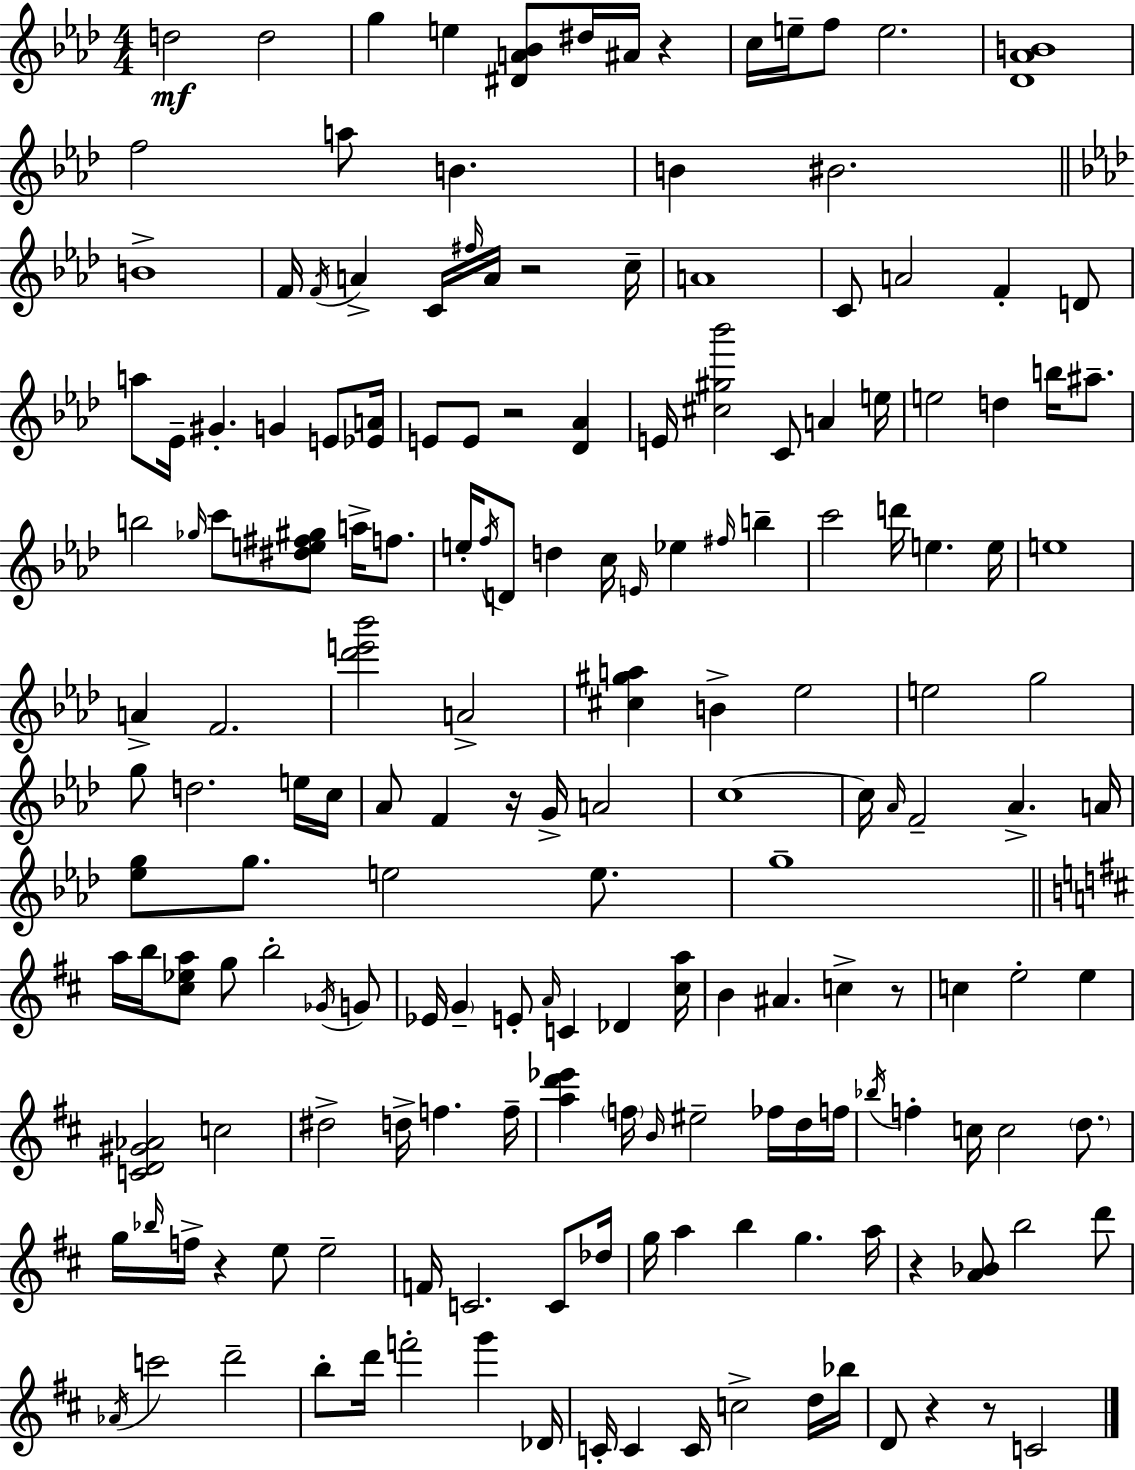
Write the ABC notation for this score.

X:1
T:
M:4/4
L:1/8
K:Fm
!mf!=d4 =d4 | g2 =e2 [^D=AB] ^d/2 ^A/2 z2 | c/2 !tenuto!=e/2 f =e6 | [DA=B]8 |
f4 =a =B3 | =B2 ^B6 ||
K:Fm
!accent!=B8 | F/2 {/F/2} !accent!=A2 C/2 {^f/2} =A/2 z4 !tenuto!c/2 | =A8 | C =A4 .F2 =D |
=a !tenuto!E/2 .^G3 =G2 =E [_E=A]/2 | =E =E z4 [DA]2 | =E/2 [^c^gb']4 =C =A2 =e/2 | =e4 =d2 =b/2 !tenuto!^a3/2 |
=b4 {_g/2} c' [^d=e^f^g] !accent!=a/2 =f3/2 | .=e/2 {/f/2} =D =d2 c/2 {=E/2} _e2 {^f/2} !tenuto!=b2 | c'4 =d'/2 =e3 =e/2 | =e8 |
!accent!=A2 F6 | [d'=e'b']4 !accent!=A4 | [^c^g=a]2 !accent!=B2 e4 | =e4 g4 |
g =d6 =e/2 c/2 | A F2 z/2 !accent!G/2 =A4 | c8- | c/2 {A/2} !tenuto!F4 !accent!A3 =A/2 |
[eg] g3/2 =e4 =e3/2 | !tenuto!g8 ||
K:Bm
a/2 b/2 [c_ea] g .b4 {/_G/2} =G | _E/2 !tenuto!G2 .=E {A/2} =C2 _D2 [^ca]/2 | B2 ^A3 !accent!=c2 z | =c2 .e4 e2 |
[=CD^G_A]4 =c4 | !accent!^d4 !accent!=d/2 =f3 !tenuto!=f/2 | [ad'_e']2 =f/2 {B/2} !tenuto!^e4 _f/2 d/2 =f/2 | {/_b/2} .=f2 =c/2 =c4 d3/2 |
g/2 {_b/2} !accent!=f/2 z2 e !tenuto!e4 | =F/2 =C6 =C _d/2 | g/2 a2 b2 g3 a/2 | z2 [A_B] =b4 d' |
{/_A/2} =c'4 !tenuto!d'4 | .b d'/2 .=f'4 g'2 _D/2 | .=C/2 =C2 =C/2 !accent!=c4 d/2 _b/2 | D z2 z =C4 |]